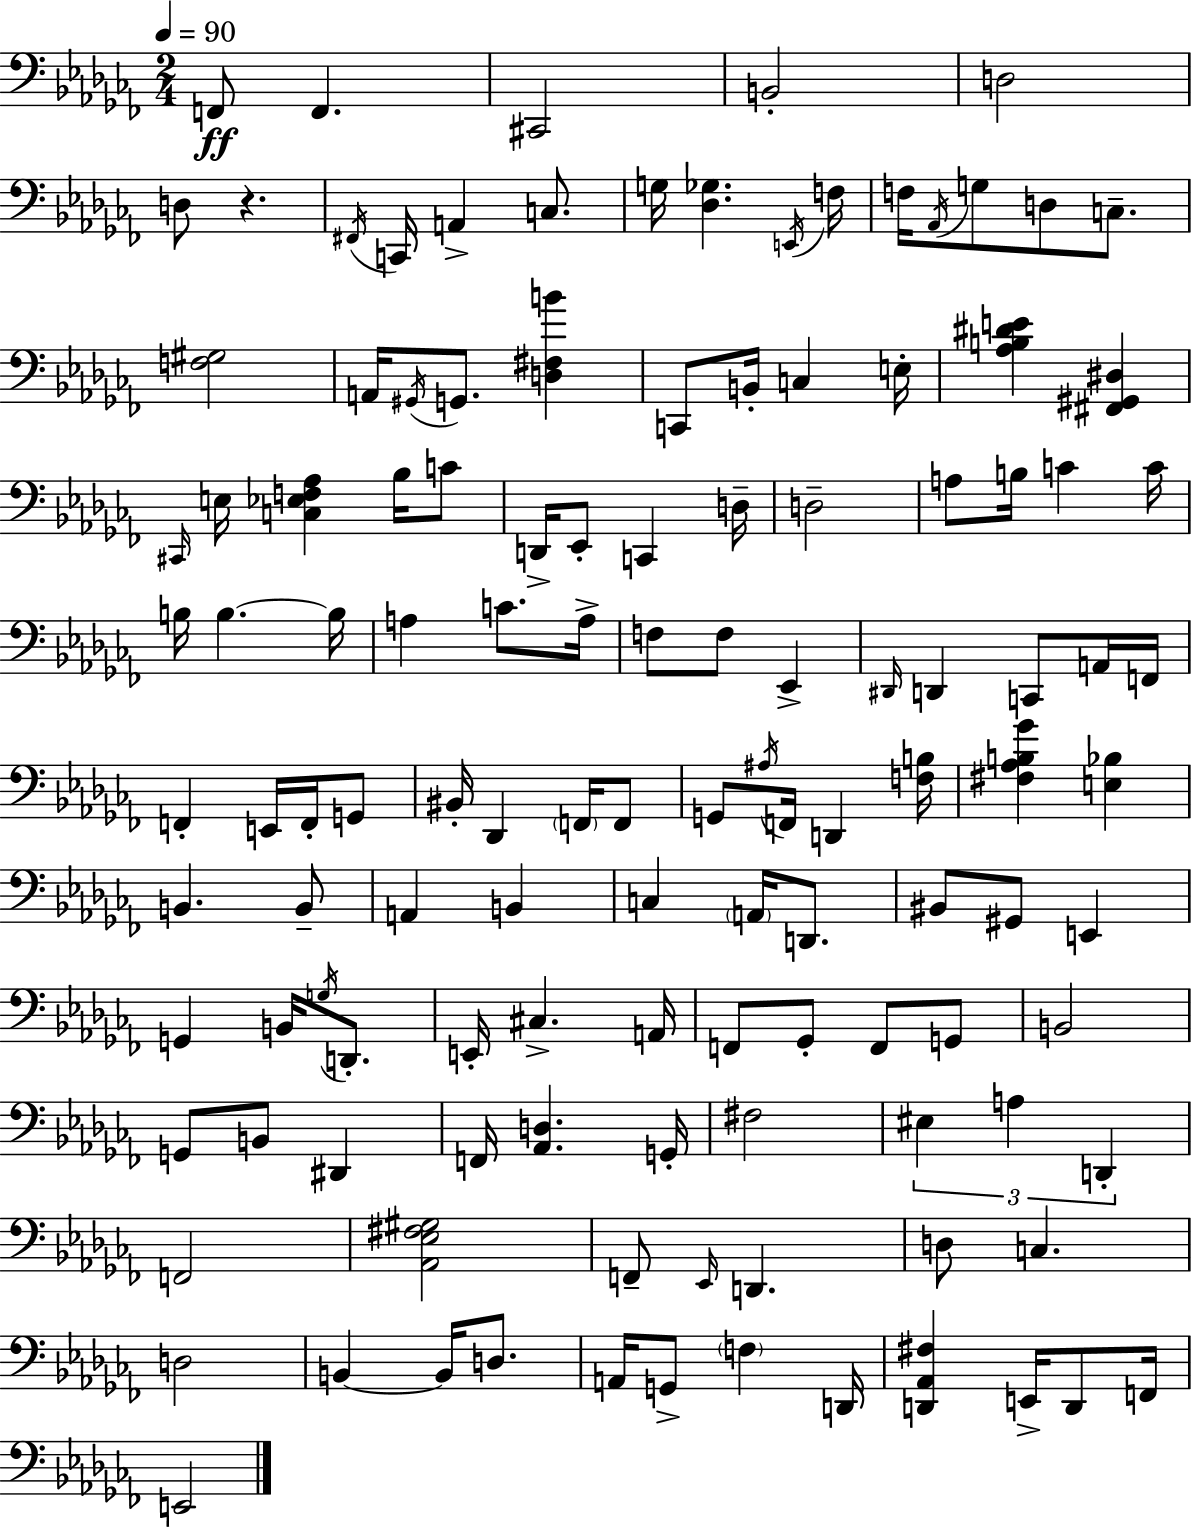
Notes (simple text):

F2/e F2/q. C#2/h B2/h D3/h D3/e R/q. {F#2/s} C2/s A2/q C3/e. G3/s [Db3,Gb3]/q. {E2/s} F3/s F3/s {Ab2/s} G3/e D3/e C3/e. [F3,G#3]/h A2/s {G#2/s} G2/e. [D3,F#3,B4]/q C2/e B2/s C3/q E3/s [Ab3,B3,D#4,E4]/q [F#2,G#2,D#3]/q {C#2/s} E3/s [C3,Eb3,F3,Ab3]/q Bb3/s C4/e D2/s Eb2/e C2/q D3/s D3/h A3/e B3/s C4/q C4/s B3/s B3/q. B3/s A3/q C4/e. A3/s F3/e F3/e Eb2/q {D#2/s} D2/q C2/e A2/s F2/s F2/q E2/s F2/s G2/e B#2/s Db2/q F2/s F2/e G2/e {A#3/s} F2/s D2/q [F3,B3]/s [F#3,Ab3,B3,Gb4]/q [E3,Bb3]/q B2/q. B2/e A2/q B2/q C3/q A2/s D2/e. B#2/e G#2/e E2/q G2/q B2/s {G3/s} D2/e. E2/s C#3/q. A2/s F2/e Gb2/e F2/e G2/e B2/h G2/e B2/e D#2/q F2/s [Ab2,D3]/q. G2/s F#3/h 3(E#3/q A3/q D2/q) F2/h [Ab2,Eb3,F#3,G#3]/h F2/e {Eb2/s} D2/q. D3/e C3/q. D3/h B2/q B2/s D3/e. A2/s G2/e F3/q D2/s [D2,Ab2,F#3]/q E2/s D2/e F2/s E2/h